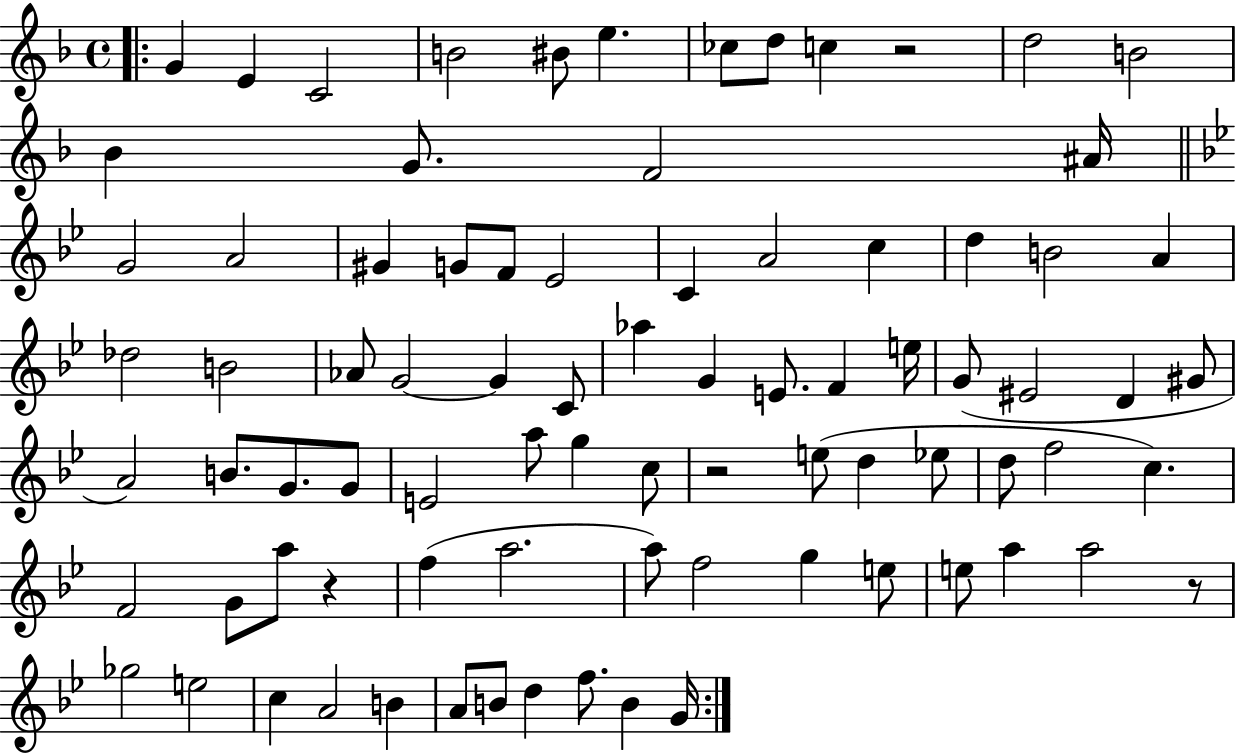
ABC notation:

X:1
T:
M:C
L:1/8
K:F
|: G2 E2 C4 | =B4 ^B e3 | _c d =c2 z4 | d4 =B4 |
B2 G3/2 F4 ^A/2 ||
K:Bb
G4 A4 | ^G2 =G F E4 | C2 A4 c2 | d2 =B4 A2 |
_d4 =B4 | _A G4- G2 C | _a2 G2 =E3/2 F2 =e/2 | (G ^E4 D2 ^G |
A4) =B3/2 G3/2 G | =E4 a g2 c | z4 (=e d2 _e | d f4 c3) |
F4 G a z2 | (f2 a6 | a) f4 g2 =e | =e a2 a4 z |
_g4 =e4 | c2 A4 =B2 | A =B d2 f3/2 =B2 G/2 :|